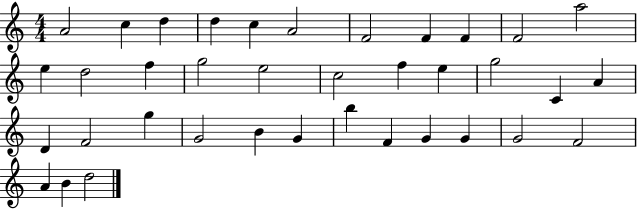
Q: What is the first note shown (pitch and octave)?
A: A4